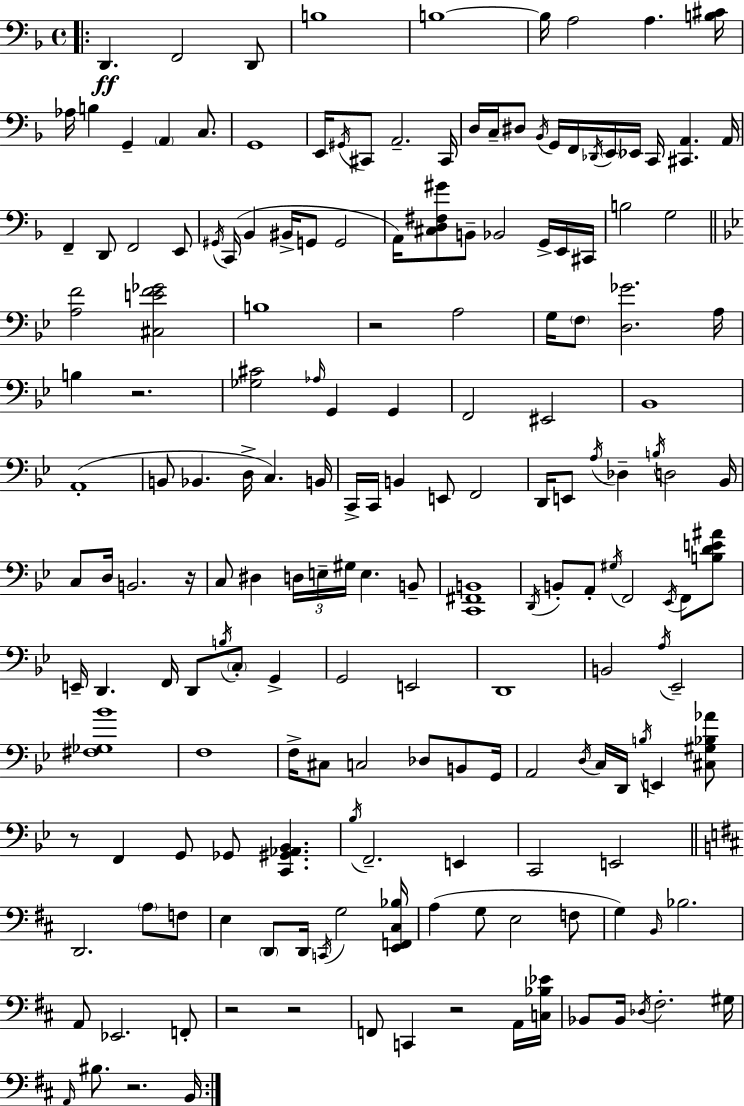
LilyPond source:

{
  \clef bass
  \time 4/4
  \defaultTimeSignature
  \key f \major
  \repeat volta 2 { \bar ".|:" d,4.\ff f,2 d,8 | b1 | b1~ | b16 a2 a4. <b cis'>16 | \break aes16 b4 g,4-- \parenthesize a,4 c8. | g,1 | e,16 \acciaccatura { gis,16 } cis,8 a,2.-- cis,16 | d16 c16-- dis8 \acciaccatura { bes,16 } g,16 f,16 \acciaccatura { des,16 } \parenthesize e,16 ees,16 c,16 <cis, a,>4. a,16 | \break f,4-- d,8 f,2 e,8 | \acciaccatura { gis,16 } c,16( bes,4 bis,16-> g,8 g,2 | a,16) <cis d fis gis'>8 b,8-- bes,2 g,16-> e,16 cis,16 | b2 g2 | \break \bar "||" \break \key bes \major <a f'>2 <cis e' f' ges'>2 | b1 | r2 a2 | g16 \parenthesize f8 <d ges'>2. a16 | \break b4 r2. | <ges cis'>2 \grace { aes16 } g,4 g,4 | f,2 eis,2 | bes,1 | \break a,1-.( | b,8 bes,4. d16-> c4.) b,16 | c,16-> c,16 b,4 e,8 f,2 | d,16 e,8 \acciaccatura { a16 } des4-- \acciaccatura { b16 } d2 bes,16 | \break c8 d16 b,2. r16 | c8 dis4 \tuplet 3/2 { d16 e16-- gis16 } e4. b,8-- | <c, fis, b,>1 | \acciaccatura { d,16 } b,8-. a,8-. \acciaccatura { gis16 } f,2 \acciaccatura { ees,16 } f,8 <b d' e' ais'>8 | \break e,16-- d,4. f,16 d,8 \acciaccatura { b16 } \parenthesize c8-. g,4-> | g,2 e,2 | d,1 | b,2 \acciaccatura { a16 } ees,2-- | \break <fis ges bes'>1 | f1 | f16-> cis8 c2 des8 b,8 g,16 | a,2 \acciaccatura { d16 } c16 d,16 \acciaccatura { b16 } e,4 <cis gis bes aes'>8 | \break r8 f,4 g,8 ges,8 <c, gis, aes, bes,>4. | \acciaccatura { bes16 } f,2.-- e,4 | c,2 e,2 | \bar "||" \break \key d \major d,2. \parenthesize a8 f8 | e4 \parenthesize d,8 d,16 \acciaccatura { c,16 } g2 <e, f, cis bes>16 | a4( g8 e2 f8 | g4) \grace { b,16 } bes2. | \break a,8 ees,2. f,8-. | r2 r2 | f,8 c,4 r2 a,16 <c bes ees'>16 | bes,8 bes,16 \acciaccatura { des16 } fis2.-. gis16 | \break \grace { a,16 } bis8. r2. b,16 | }
}